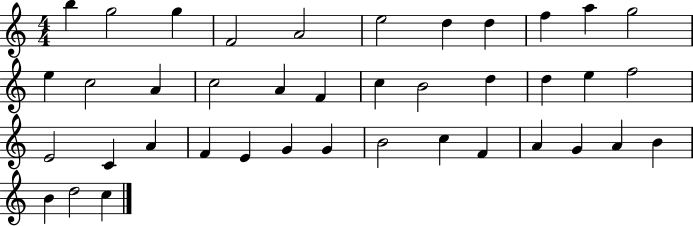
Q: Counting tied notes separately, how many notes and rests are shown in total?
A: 40